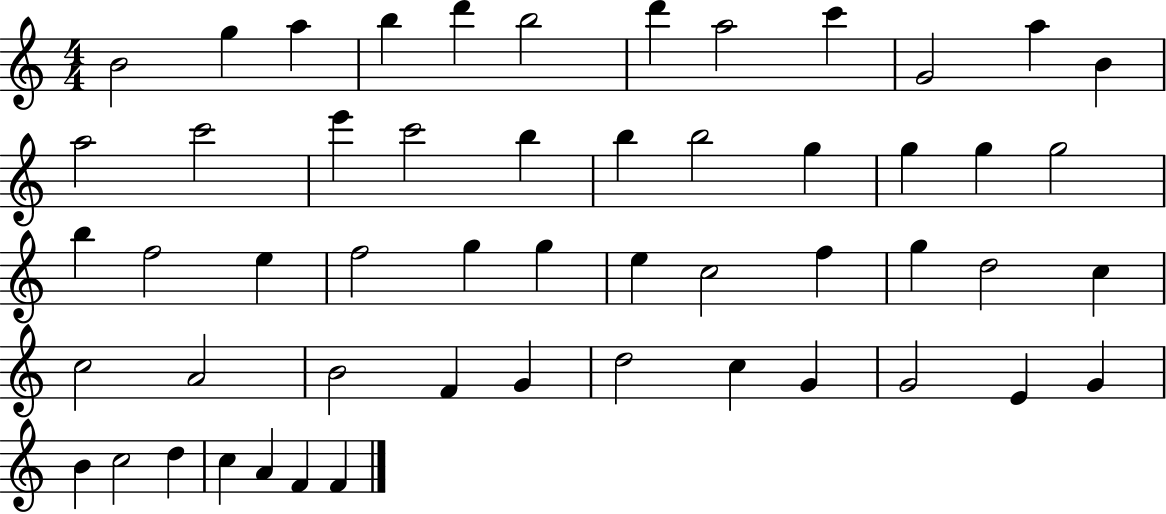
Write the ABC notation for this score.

X:1
T:
M:4/4
L:1/8
K:C
B4 g2 a2 | b2 d'2 b4 | d'2 a4 c'2 | G4 a2 B2 |
a4 c'4 | e'2 c'4 b2 | b2 b4 g2 | g2 g2 g4 |
b2 f4 e2 | f4 g2 g2 | e2 c4 f2 | g2 d4 c2 |
c4 A4 | B4 F2 G2 | d4 c2 G2 | G4 E2 G2 |
B2 c4 d2 | c2 A2 F2 F2 |]